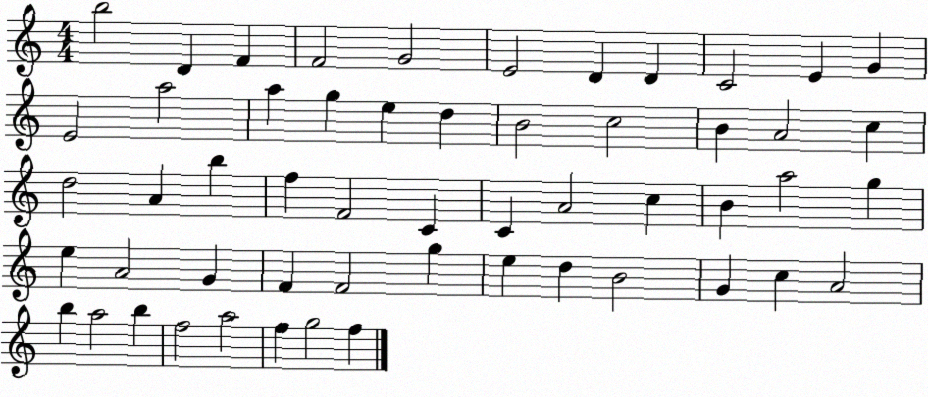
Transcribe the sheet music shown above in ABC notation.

X:1
T:
M:4/4
L:1/8
K:C
b4 D2 F2 | F4 G4 | E4 D2 D2 | C4 E2 G2 |
E4 a4 | a2 g2 e2 d2 | B4 c4 | B2 A4 c2 |
d4 A2 b2 | f2 F4 C2 | C2 A4 c2 | B2 a4 g2 |
e2 A4 G2 | F2 F4 g2 | e2 d2 B4 | G2 c2 A4 |
b2 a4 b2 | f4 a4 | f2 g4 f2 |]